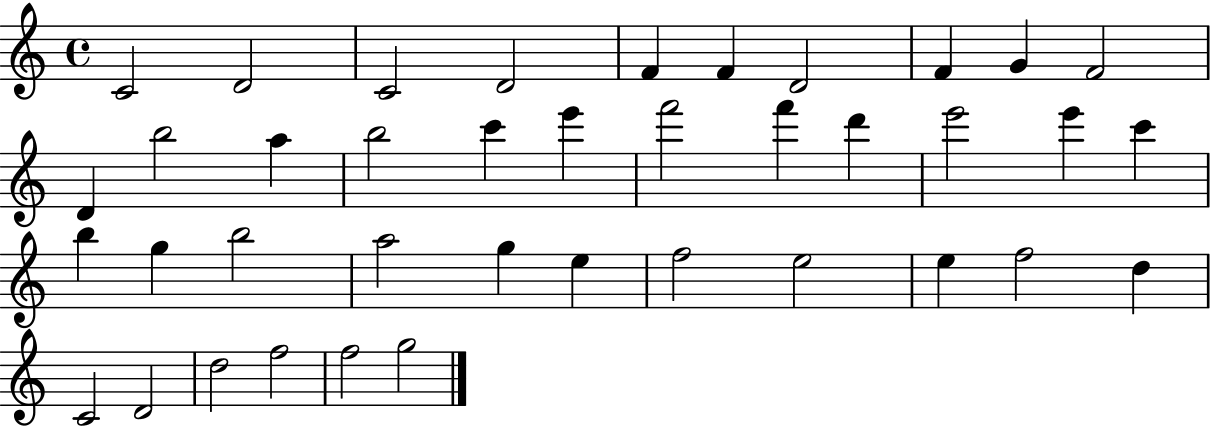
{
  \clef treble
  \time 4/4
  \defaultTimeSignature
  \key c \major
  c'2 d'2 | c'2 d'2 | f'4 f'4 d'2 | f'4 g'4 f'2 | \break d'4 b''2 a''4 | b''2 c'''4 e'''4 | f'''2 f'''4 d'''4 | e'''2 e'''4 c'''4 | \break b''4 g''4 b''2 | a''2 g''4 e''4 | f''2 e''2 | e''4 f''2 d''4 | \break c'2 d'2 | d''2 f''2 | f''2 g''2 | \bar "|."
}